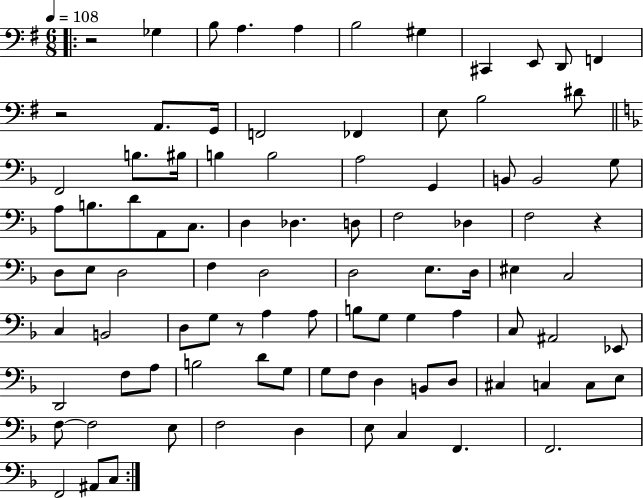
{
  \clef bass
  \numericTimeSignature
  \time 6/8
  \key g \major
  \tempo 4 = 108
  \repeat volta 2 { \bar ".|:" r2 ges4 | b8 a4. a4 | b2 gis4 | cis,4 e,8 d,8 f,4 | \break r2 a,8. g,16 | f,2 fes,4 | e8 b2 dis'8 | \bar "||" \break \key f \major f,2 b8. bis16 | b4 b2 | a2 g,4 | b,8 b,2 g8 | \break a8 b8. d'8 a,8 c8. | d4 des4. d8 | f2 des4 | f2 r4 | \break d8 e8 d2 | f4 d2 | d2 e8. d16 | eis4 c2 | \break c4 b,2 | d8 g8 r8 a4 a8 | b8 g8 g4 a4 | c8 ais,2 ees,8 | \break d,2 f8 a8 | b2 d'8 g8 | g8 f8 d4 b,8 d8 | cis4 c4 c8 e8 | \break f8~ f2 e8 | f2 d4 | e8 c4 f,4. | f,2. | \break f,2 ais,8 c8 | }
}